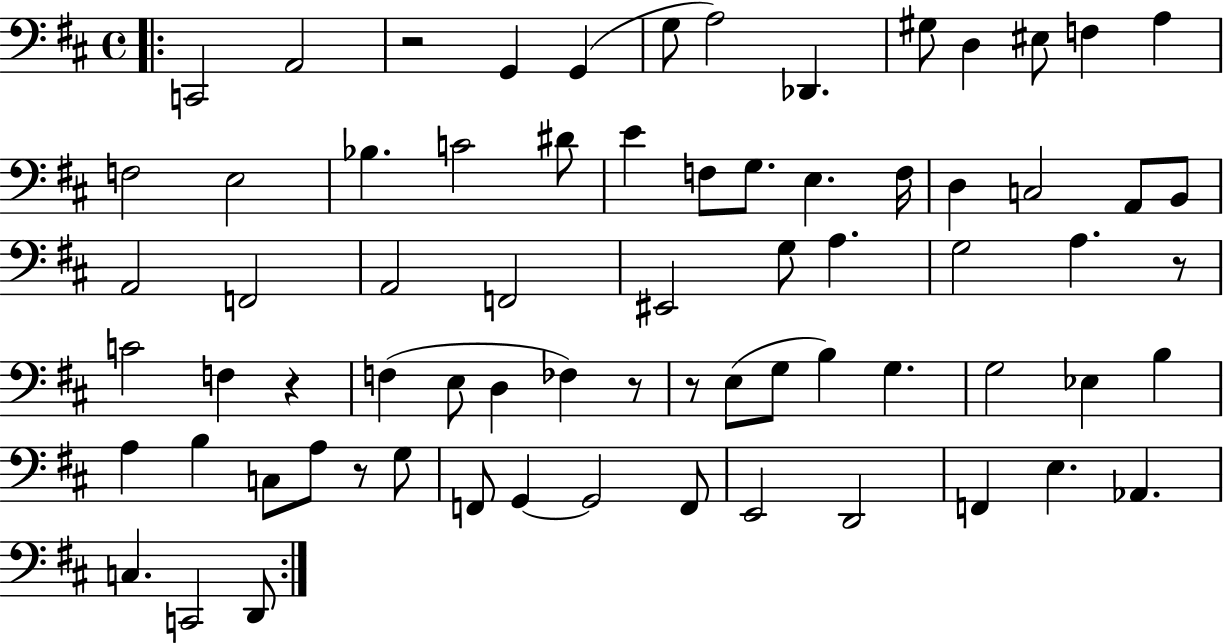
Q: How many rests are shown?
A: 6